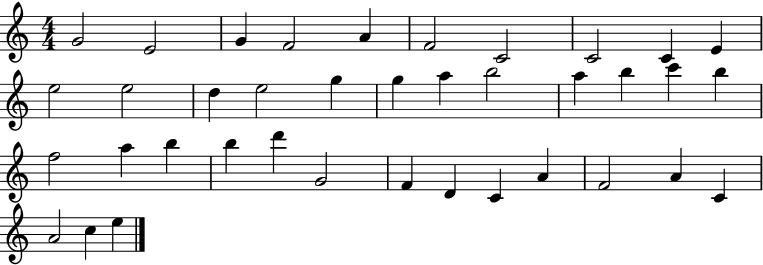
{
  \clef treble
  \numericTimeSignature
  \time 4/4
  \key c \major
  g'2 e'2 | g'4 f'2 a'4 | f'2 c'2 | c'2 c'4 e'4 | \break e''2 e''2 | d''4 e''2 g''4 | g''4 a''4 b''2 | a''4 b''4 c'''4 b''4 | \break f''2 a''4 b''4 | b''4 d'''4 g'2 | f'4 d'4 c'4 a'4 | f'2 a'4 c'4 | \break a'2 c''4 e''4 | \bar "|."
}